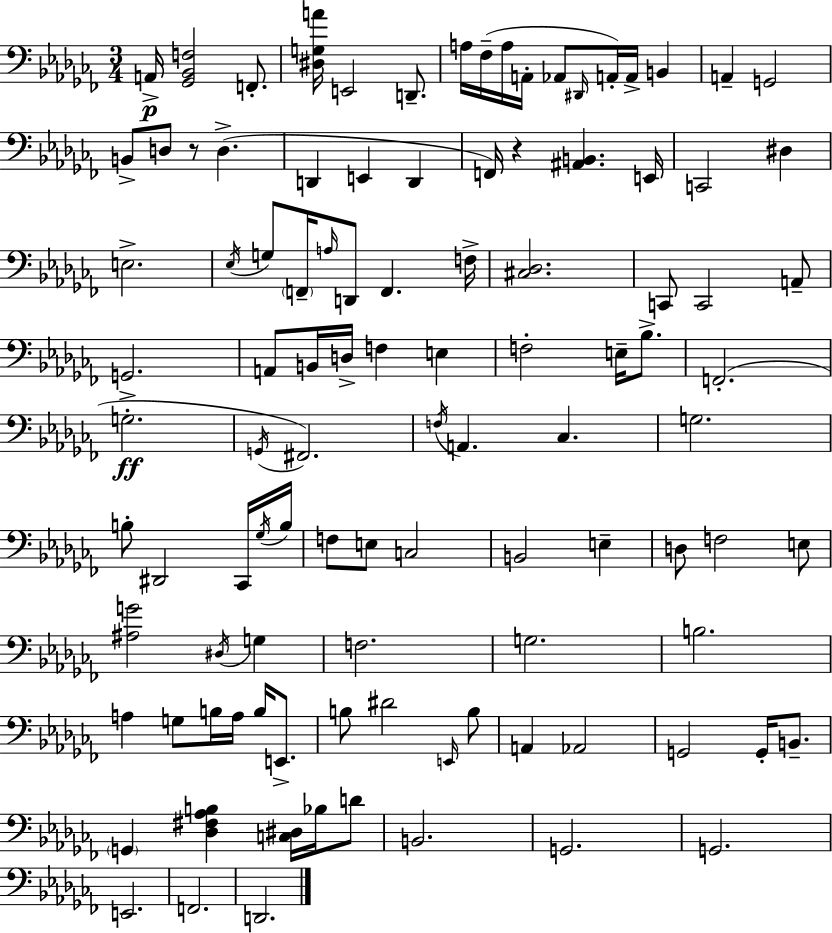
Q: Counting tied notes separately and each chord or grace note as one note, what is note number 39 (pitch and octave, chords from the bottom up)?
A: C2